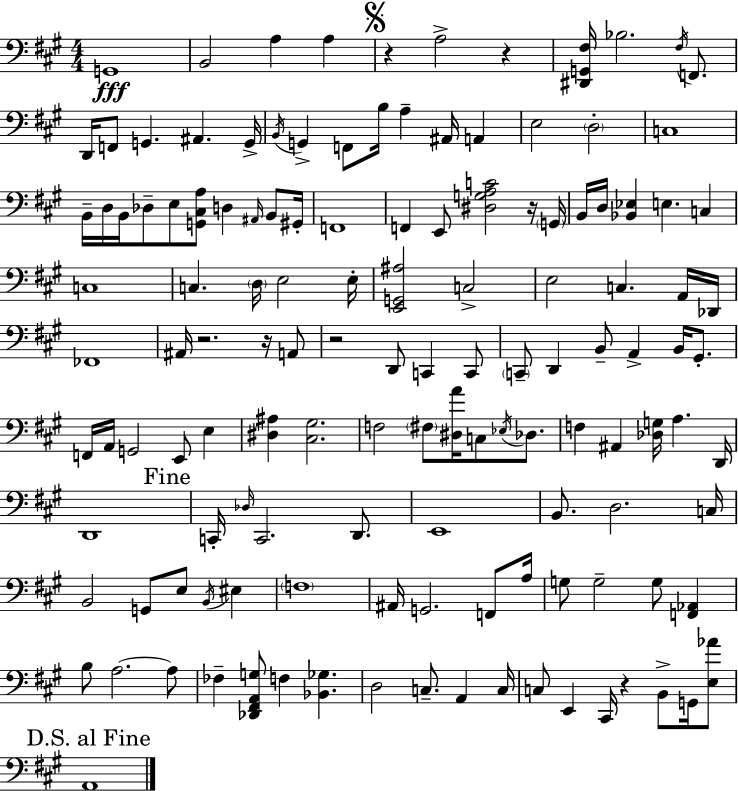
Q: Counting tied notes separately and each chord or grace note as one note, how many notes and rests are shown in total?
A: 133